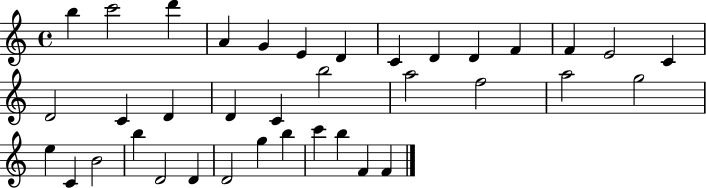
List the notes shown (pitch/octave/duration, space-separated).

B5/q C6/h D6/q A4/q G4/q E4/q D4/q C4/q D4/q D4/q F4/q F4/q E4/h C4/q D4/h C4/q D4/q D4/q C4/q B5/h A5/h F5/h A5/h G5/h E5/q C4/q B4/h B5/q D4/h D4/q D4/h G5/q B5/q C6/q B5/q F4/q F4/q